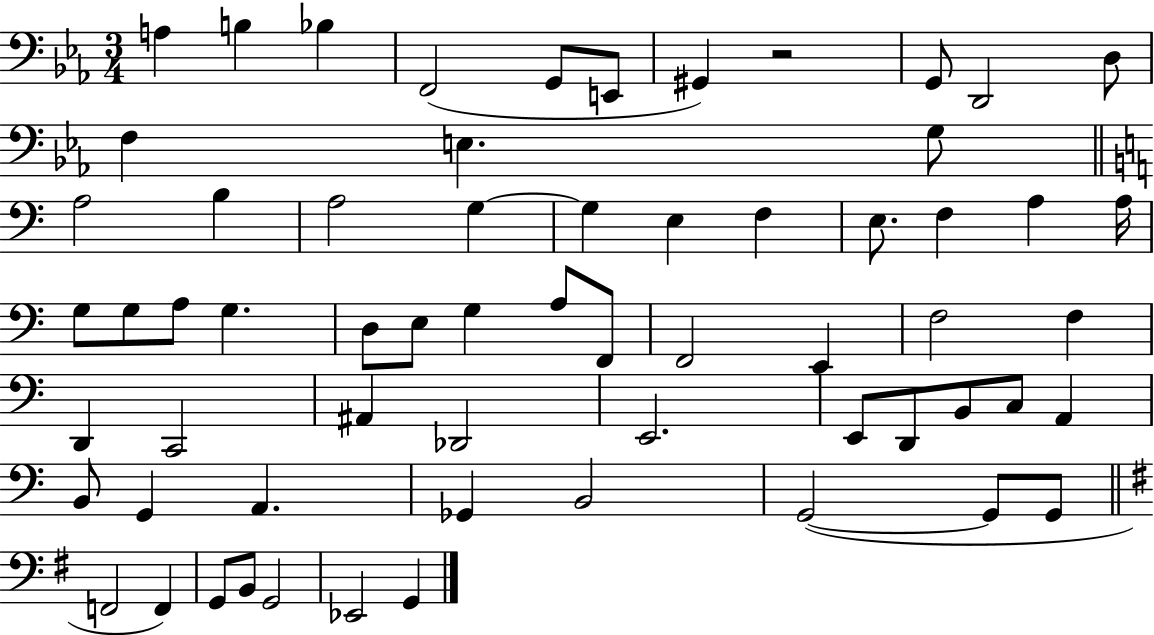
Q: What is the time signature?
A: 3/4